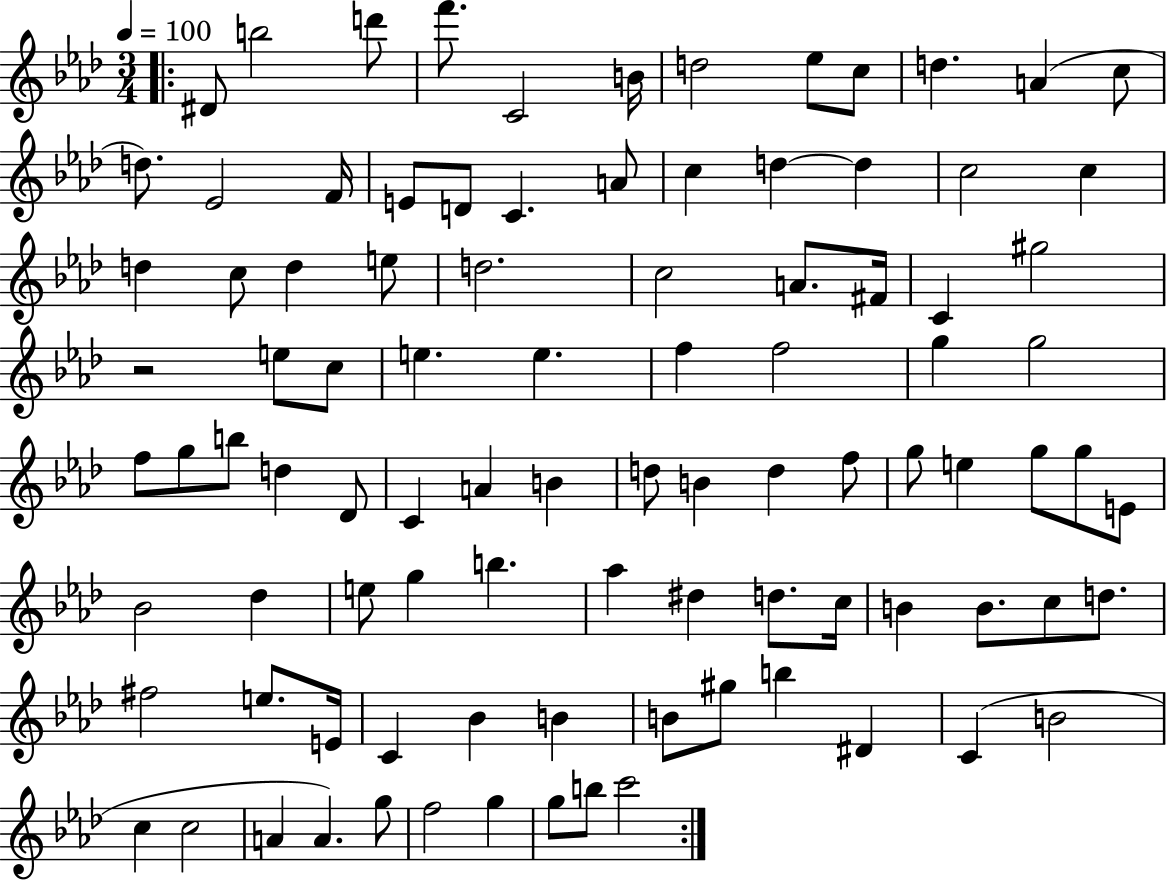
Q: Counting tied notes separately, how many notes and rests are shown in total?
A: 95